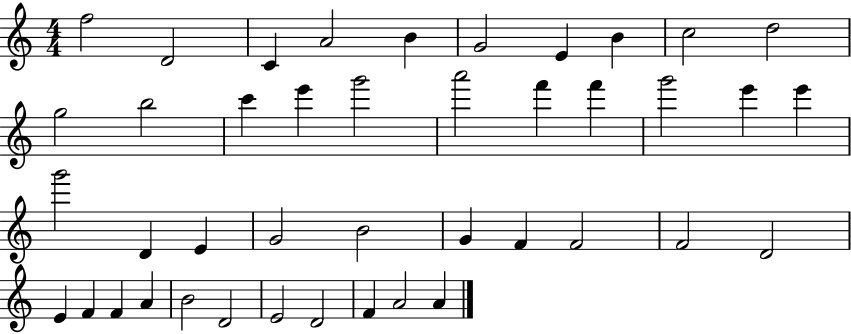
{
  \clef treble
  \numericTimeSignature
  \time 4/4
  \key c \major
  f''2 d'2 | c'4 a'2 b'4 | g'2 e'4 b'4 | c''2 d''2 | \break g''2 b''2 | c'''4 e'''4 g'''2 | a'''2 f'''4 f'''4 | g'''2 e'''4 e'''4 | \break g'''2 d'4 e'4 | g'2 b'2 | g'4 f'4 f'2 | f'2 d'2 | \break e'4 f'4 f'4 a'4 | b'2 d'2 | e'2 d'2 | f'4 a'2 a'4 | \break \bar "|."
}